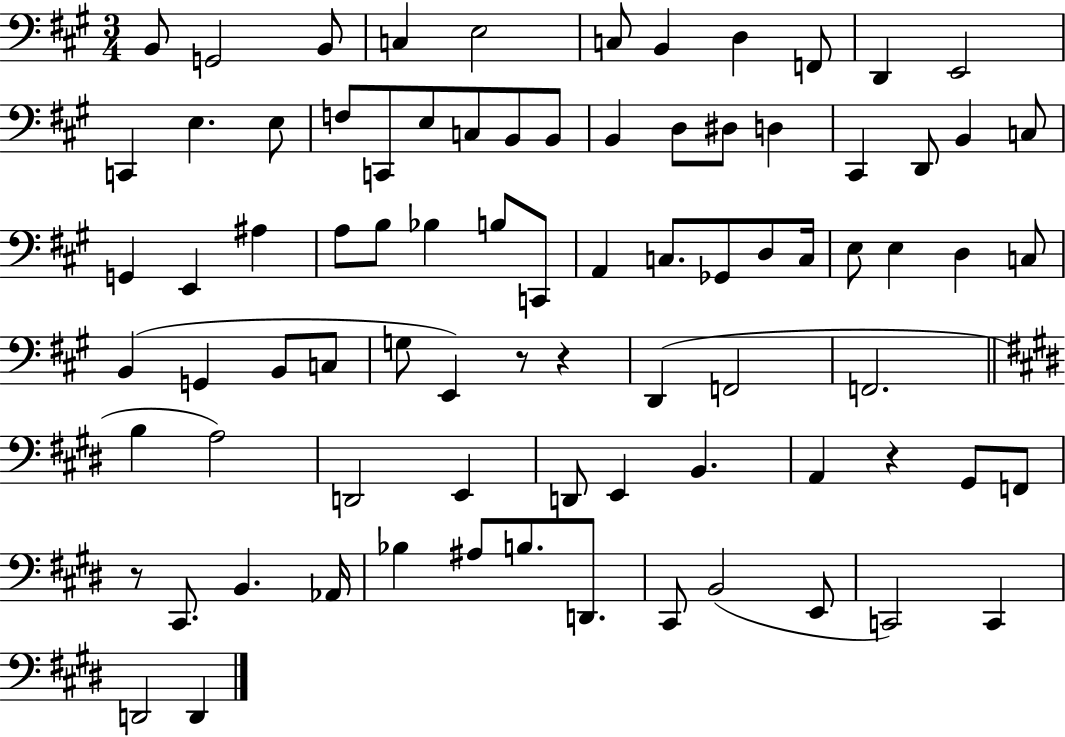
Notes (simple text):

B2/e G2/h B2/e C3/q E3/h C3/e B2/q D3/q F2/e D2/q E2/h C2/q E3/q. E3/e F3/e C2/e E3/e C3/e B2/e B2/e B2/q D3/e D#3/e D3/q C#2/q D2/e B2/q C3/e G2/q E2/q A#3/q A3/e B3/e Bb3/q B3/e C2/e A2/q C3/e. Gb2/e D3/e C3/s E3/e E3/q D3/q C3/e B2/q G2/q B2/e C3/e G3/e E2/q R/e R/q D2/q F2/h F2/h. B3/q A3/h D2/h E2/q D2/e E2/q B2/q. A2/q R/q G#2/e F2/e R/e C#2/e. B2/q. Ab2/s Bb3/q A#3/e B3/e. D2/e. C#2/e B2/h E2/e C2/h C2/q D2/h D2/q